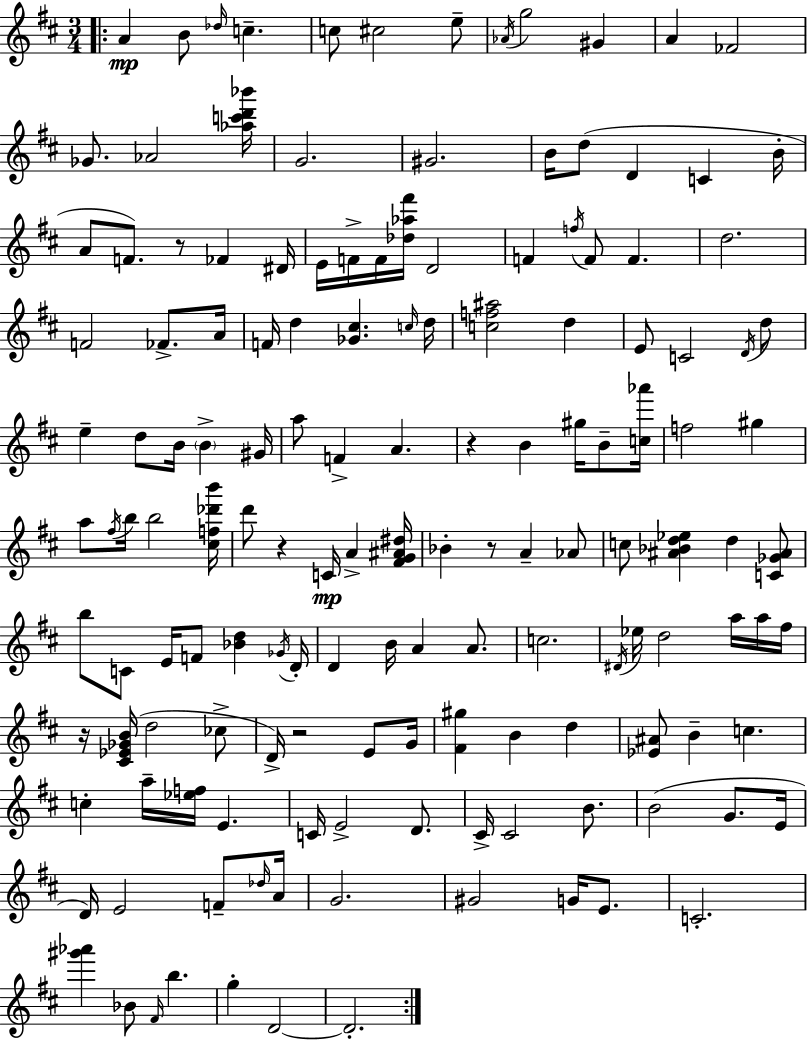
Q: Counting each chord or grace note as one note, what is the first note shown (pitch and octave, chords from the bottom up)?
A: A4